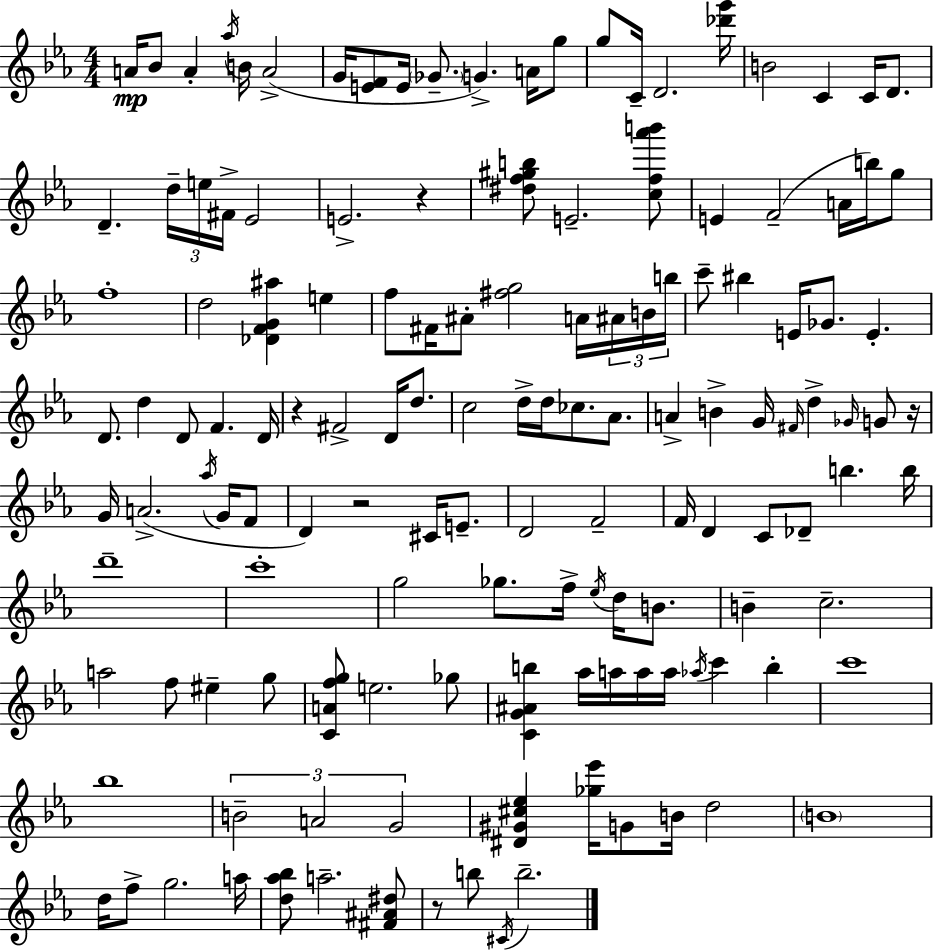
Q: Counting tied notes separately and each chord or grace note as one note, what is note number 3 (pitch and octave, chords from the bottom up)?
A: A4